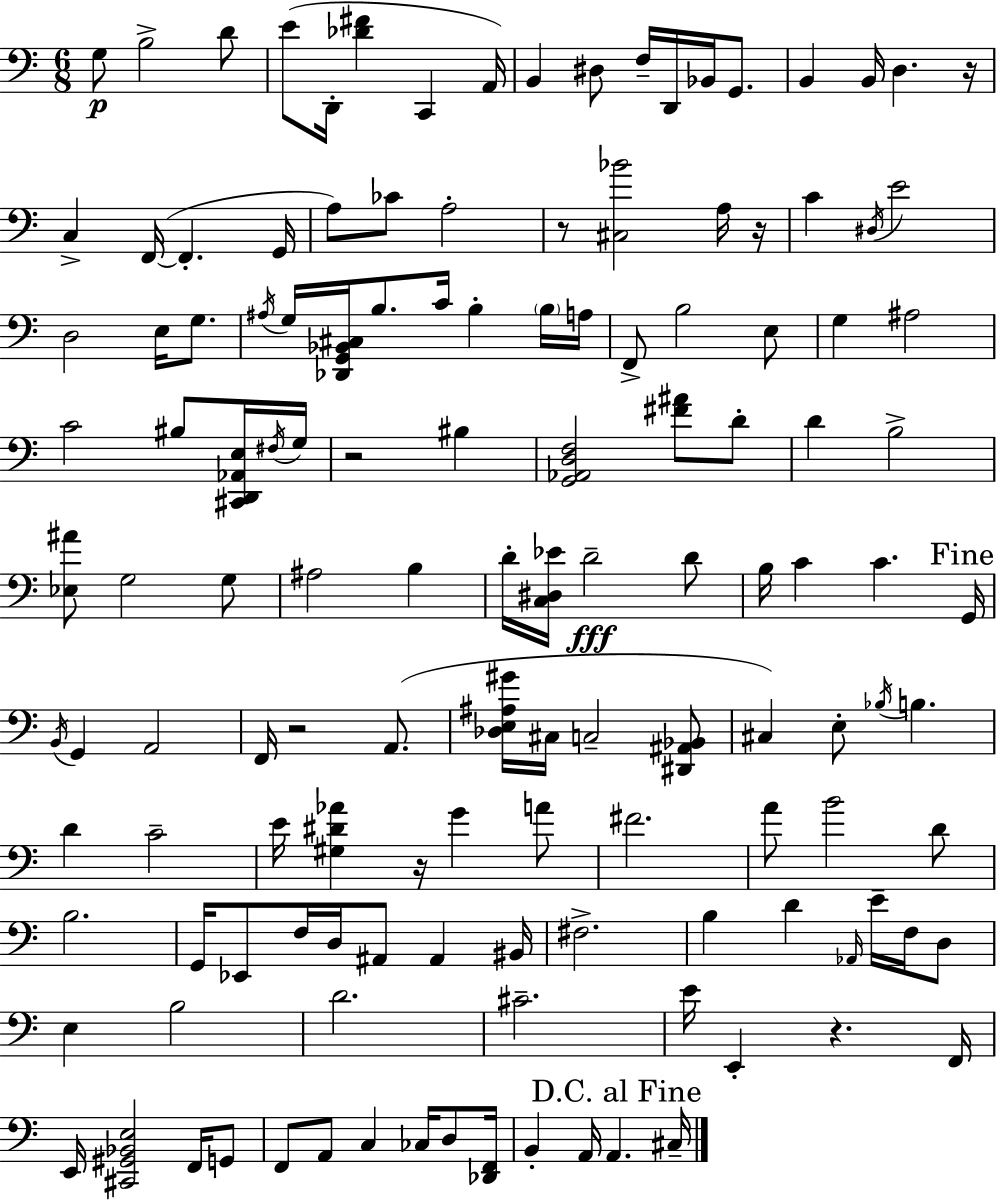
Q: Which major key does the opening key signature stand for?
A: C major